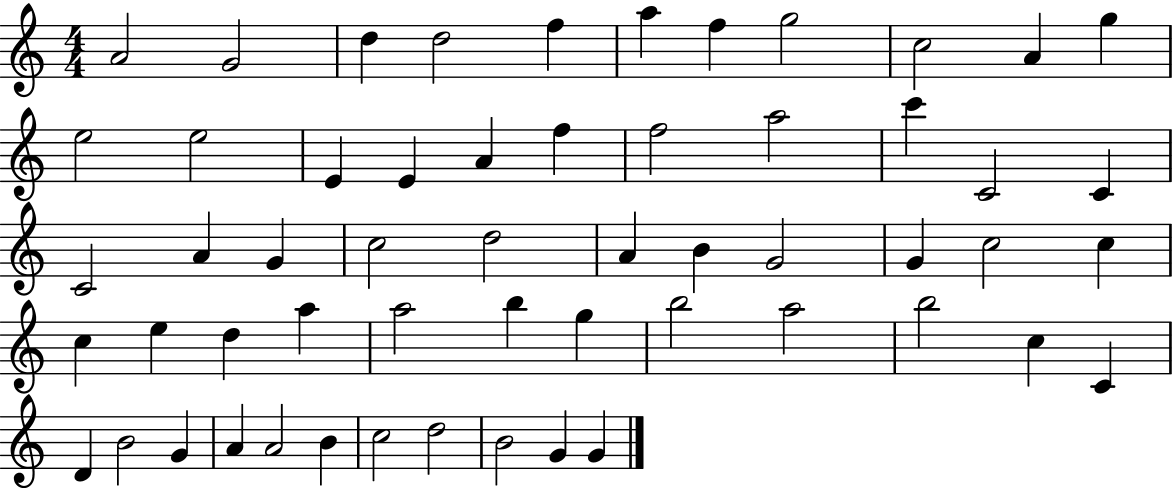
{
  \clef treble
  \numericTimeSignature
  \time 4/4
  \key c \major
  a'2 g'2 | d''4 d''2 f''4 | a''4 f''4 g''2 | c''2 a'4 g''4 | \break e''2 e''2 | e'4 e'4 a'4 f''4 | f''2 a''2 | c'''4 c'2 c'4 | \break c'2 a'4 g'4 | c''2 d''2 | a'4 b'4 g'2 | g'4 c''2 c''4 | \break c''4 e''4 d''4 a''4 | a''2 b''4 g''4 | b''2 a''2 | b''2 c''4 c'4 | \break d'4 b'2 g'4 | a'4 a'2 b'4 | c''2 d''2 | b'2 g'4 g'4 | \break \bar "|."
}